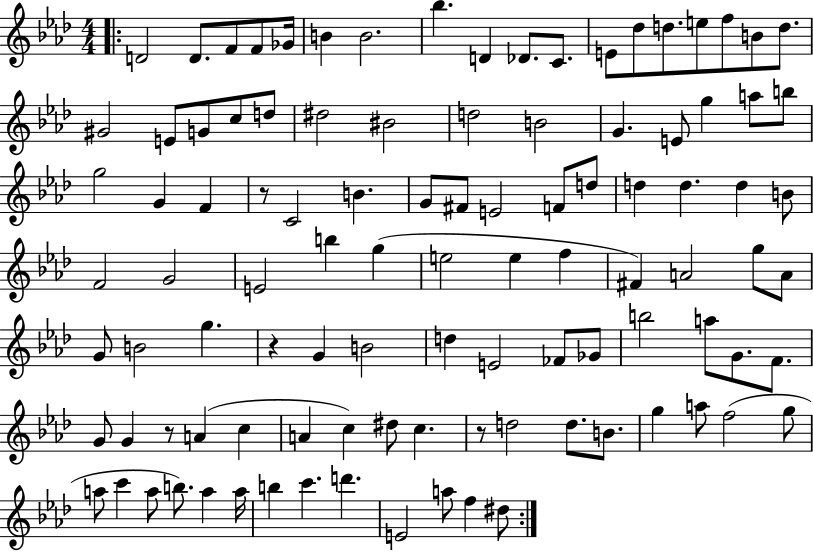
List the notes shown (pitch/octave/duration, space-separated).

D4/h D4/e. F4/e F4/e Gb4/s B4/q B4/h. Bb5/q. D4/q Db4/e. C4/e. E4/e Db5/e D5/e. E5/e F5/e B4/e D5/e. G#4/h E4/e G4/e C5/e D5/e D#5/h B#4/h D5/h B4/h G4/q. E4/e G5/q A5/e B5/e G5/h G4/q F4/q R/e C4/h B4/q. G4/e F#4/e E4/h F4/e D5/e D5/q D5/q. D5/q B4/e F4/h G4/h E4/h B5/q G5/q E5/h E5/q F5/q F#4/q A4/h G5/e A4/e G4/e B4/h G5/q. R/q G4/q B4/h D5/q E4/h Fb4/e Gb4/e B5/h A5/e G4/e. F4/e. G4/e G4/q R/e A4/q C5/q A4/q C5/q D#5/e C5/q. R/e D5/h D5/e. B4/e. G5/q A5/e F5/h G5/e A5/e C6/q A5/e B5/e. A5/q A5/s B5/q C6/q. D6/q. E4/h A5/e F5/q D#5/e